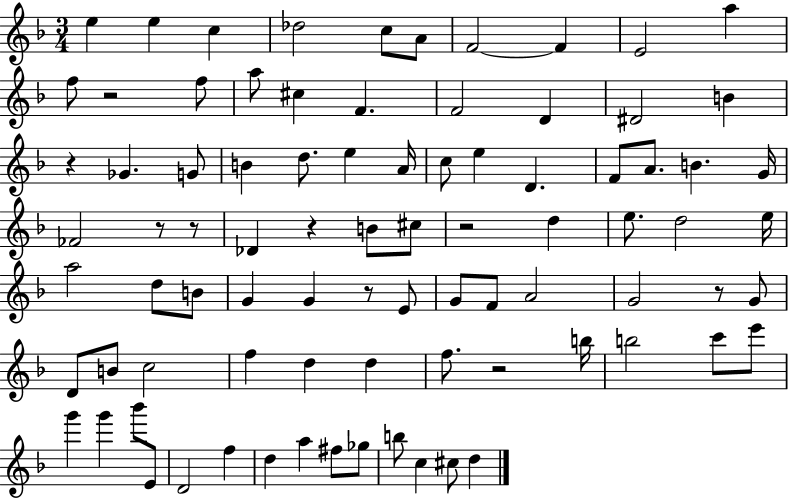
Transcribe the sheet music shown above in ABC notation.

X:1
T:
M:3/4
L:1/8
K:F
e2 e2 c2 | _d4 c A | F4- F2 | E4 a2 |
f z4 f | a ^c2 F3 | F4 D2 | ^D4 =B2 |
z2 _G3 =G | =B2 d3/2 e2 A/2 | c e2 D3 | F A3/2 =B3 G/2 |
_F4 z z | _D2 z2 =B ^c | z4 d2 | e3/2 d4 e/2 |
a4 d =B | G2 G2 z E | G F A4 | G4 z G |
D =B c4 | f2 d2 d2 | f3/2 z4 =b/2 | =b4 c' e' |
g'2 g'2 b' E | D4 f2 | d2 a2 ^f _g | =b c2 ^c d2 |]